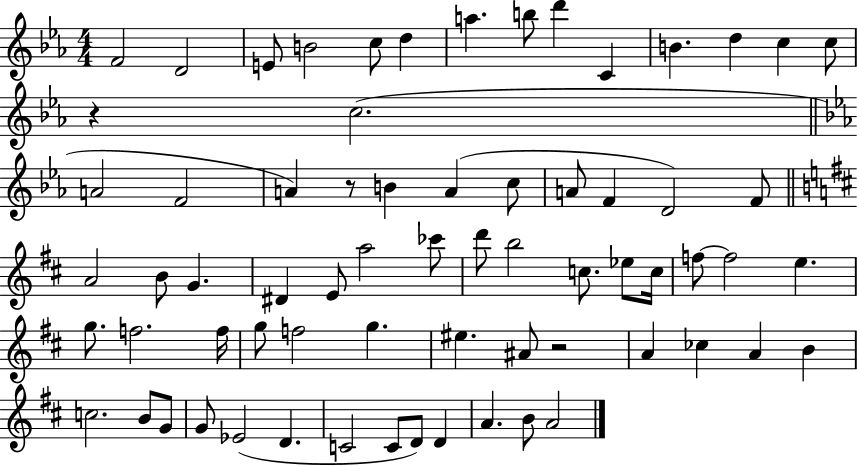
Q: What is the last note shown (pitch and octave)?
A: A4